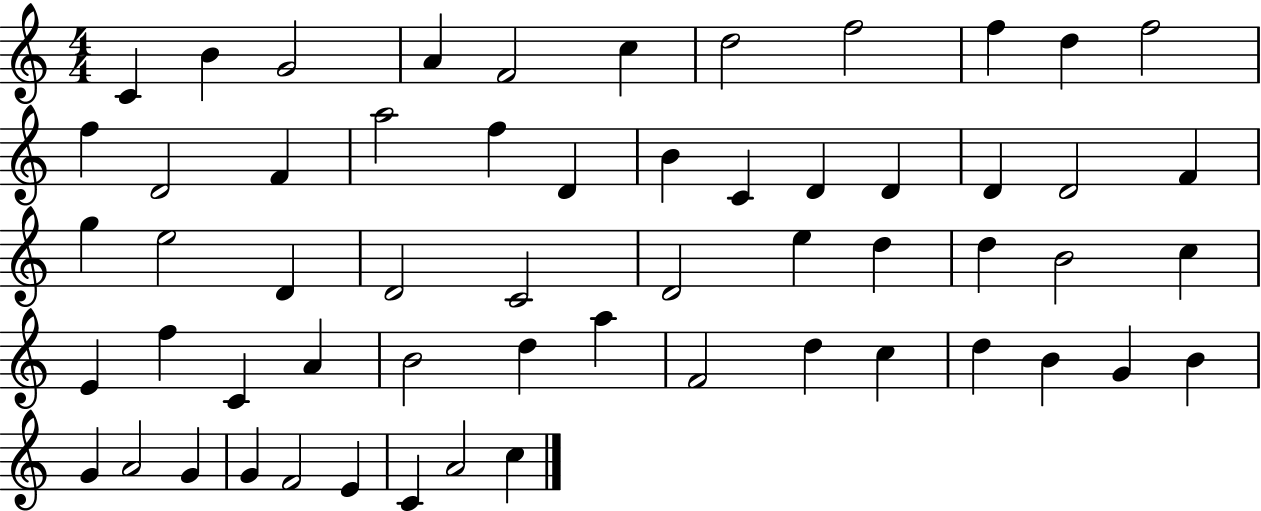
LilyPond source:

{
  \clef treble
  \numericTimeSignature
  \time 4/4
  \key c \major
  c'4 b'4 g'2 | a'4 f'2 c''4 | d''2 f''2 | f''4 d''4 f''2 | \break f''4 d'2 f'4 | a''2 f''4 d'4 | b'4 c'4 d'4 d'4 | d'4 d'2 f'4 | \break g''4 e''2 d'4 | d'2 c'2 | d'2 e''4 d''4 | d''4 b'2 c''4 | \break e'4 f''4 c'4 a'4 | b'2 d''4 a''4 | f'2 d''4 c''4 | d''4 b'4 g'4 b'4 | \break g'4 a'2 g'4 | g'4 f'2 e'4 | c'4 a'2 c''4 | \bar "|."
}